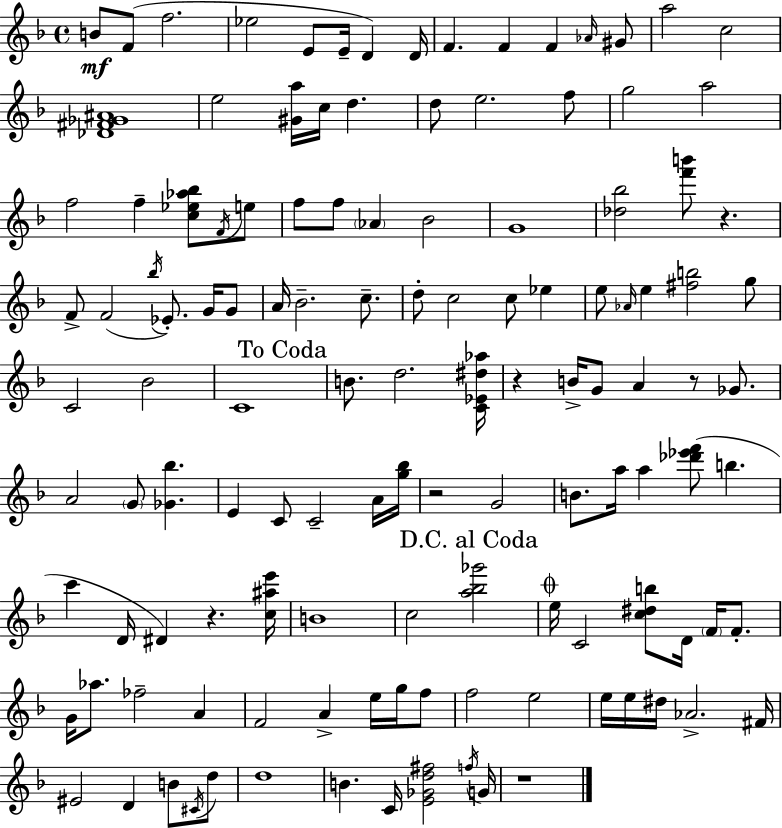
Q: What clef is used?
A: treble